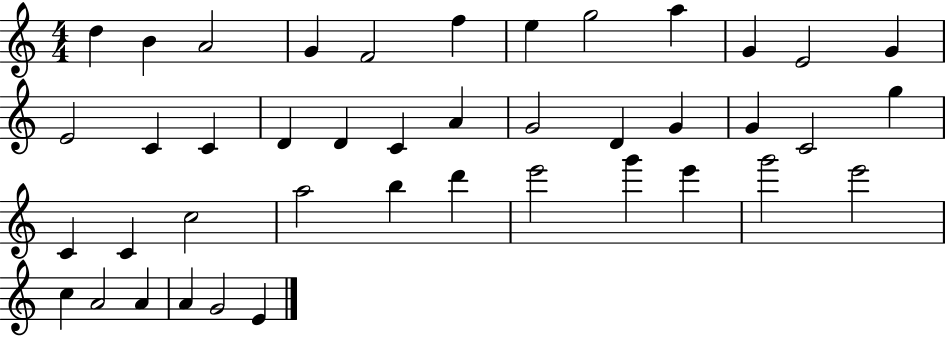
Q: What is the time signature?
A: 4/4